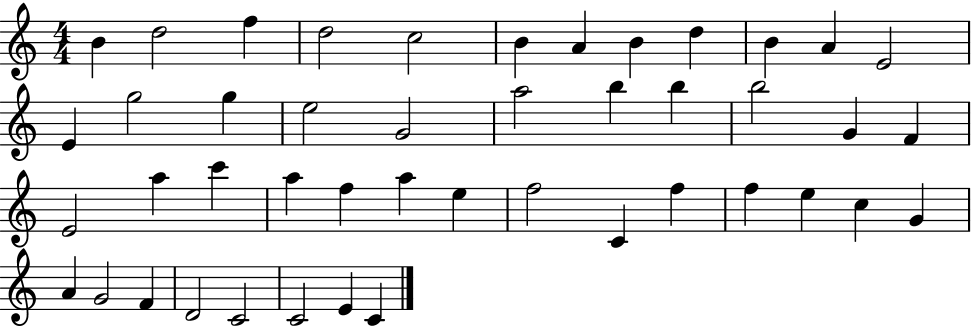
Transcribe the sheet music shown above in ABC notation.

X:1
T:
M:4/4
L:1/8
K:C
B2 d4 f2 | d4 c4 | B2 A2 B2 d2 | B2 A2 E4 |
E2 g4 g2 | e4 G4 | a4 b2 b2 | b4 G2 F2 |
E4 a2 c'2 | a2 f2 a2 e2 | f4 C2 f2 | f2 e2 c2 G2 |
A2 G4 F2 | D4 C4 | C4 E2 C2 |]